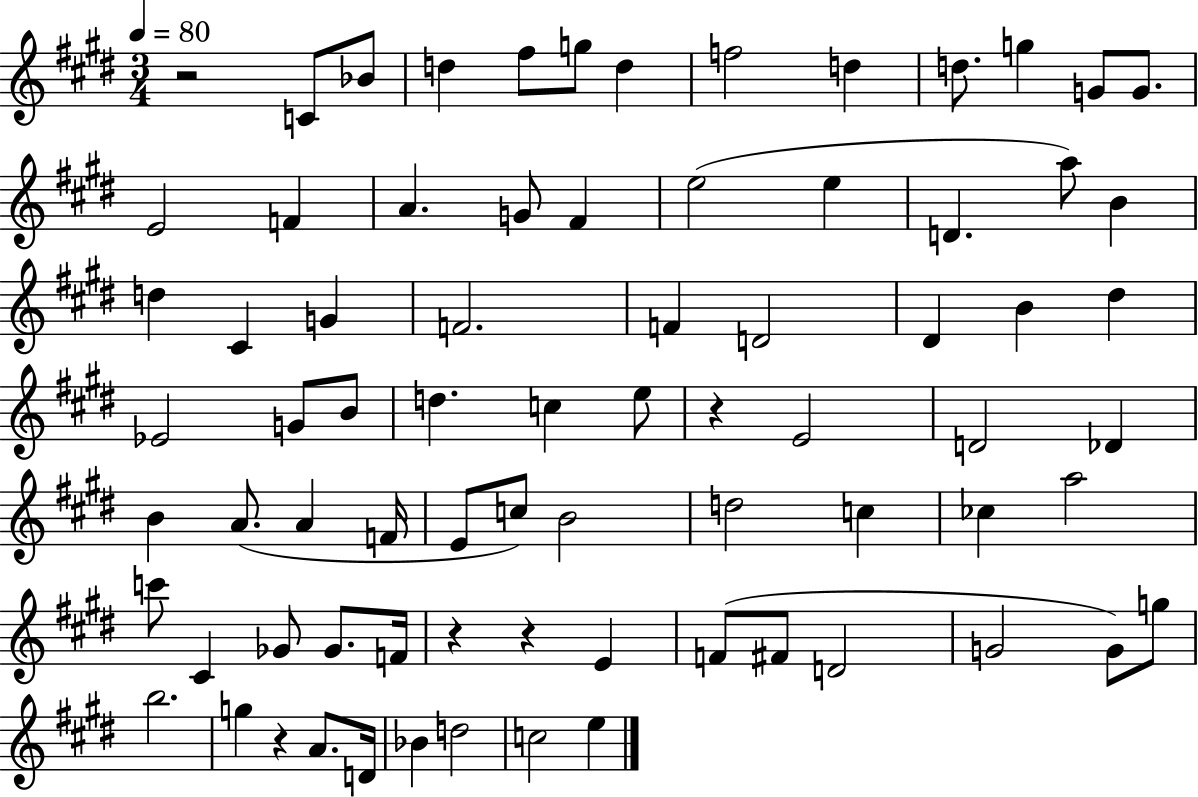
X:1
T:
M:3/4
L:1/8
Q:1/4=80
K:E
z4 =C _B | =d2 f =g =d2 | =f4 =d2 | =d3/2 =g2 =G =G3/2 |
E4 =F2 | A3 =G F2 | (e4 e2 | =D3 a) B2 |
=d2 C2 =G2 | =F6 | =F2 =D4 | D2 B2 d2 |
_E4 =G B | =d3 =c2 e | z2 E4 | =D4 _D2 |
B2 (A3/2 A2 =F/2 | E =c) B4 | =d4 =c2 | _c2 a4 |
=c' ^C2 _G _G3/2 =F/2 | z2 z2 E2 | (=F ^F =D4 | =G4 =G) =g |
b6 | =g2 z2 A3/2 =D/2 | _B2 =d4 | =c4 e2 |]